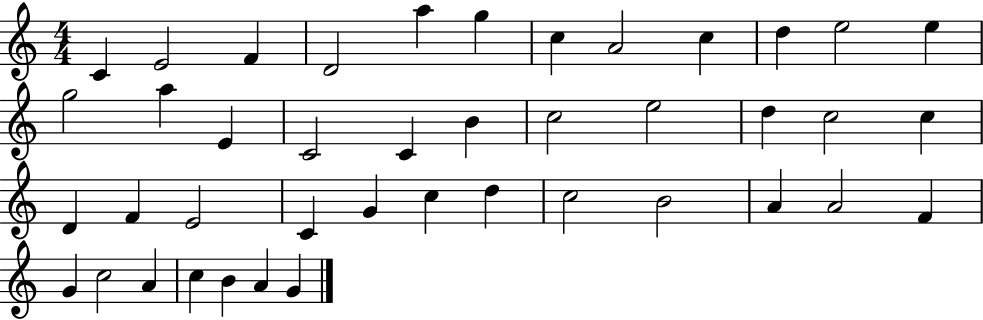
C4/q E4/h F4/q D4/h A5/q G5/q C5/q A4/h C5/q D5/q E5/h E5/q G5/h A5/q E4/q C4/h C4/q B4/q C5/h E5/h D5/q C5/h C5/q D4/q F4/q E4/h C4/q G4/q C5/q D5/q C5/h B4/h A4/q A4/h F4/q G4/q C5/h A4/q C5/q B4/q A4/q G4/q